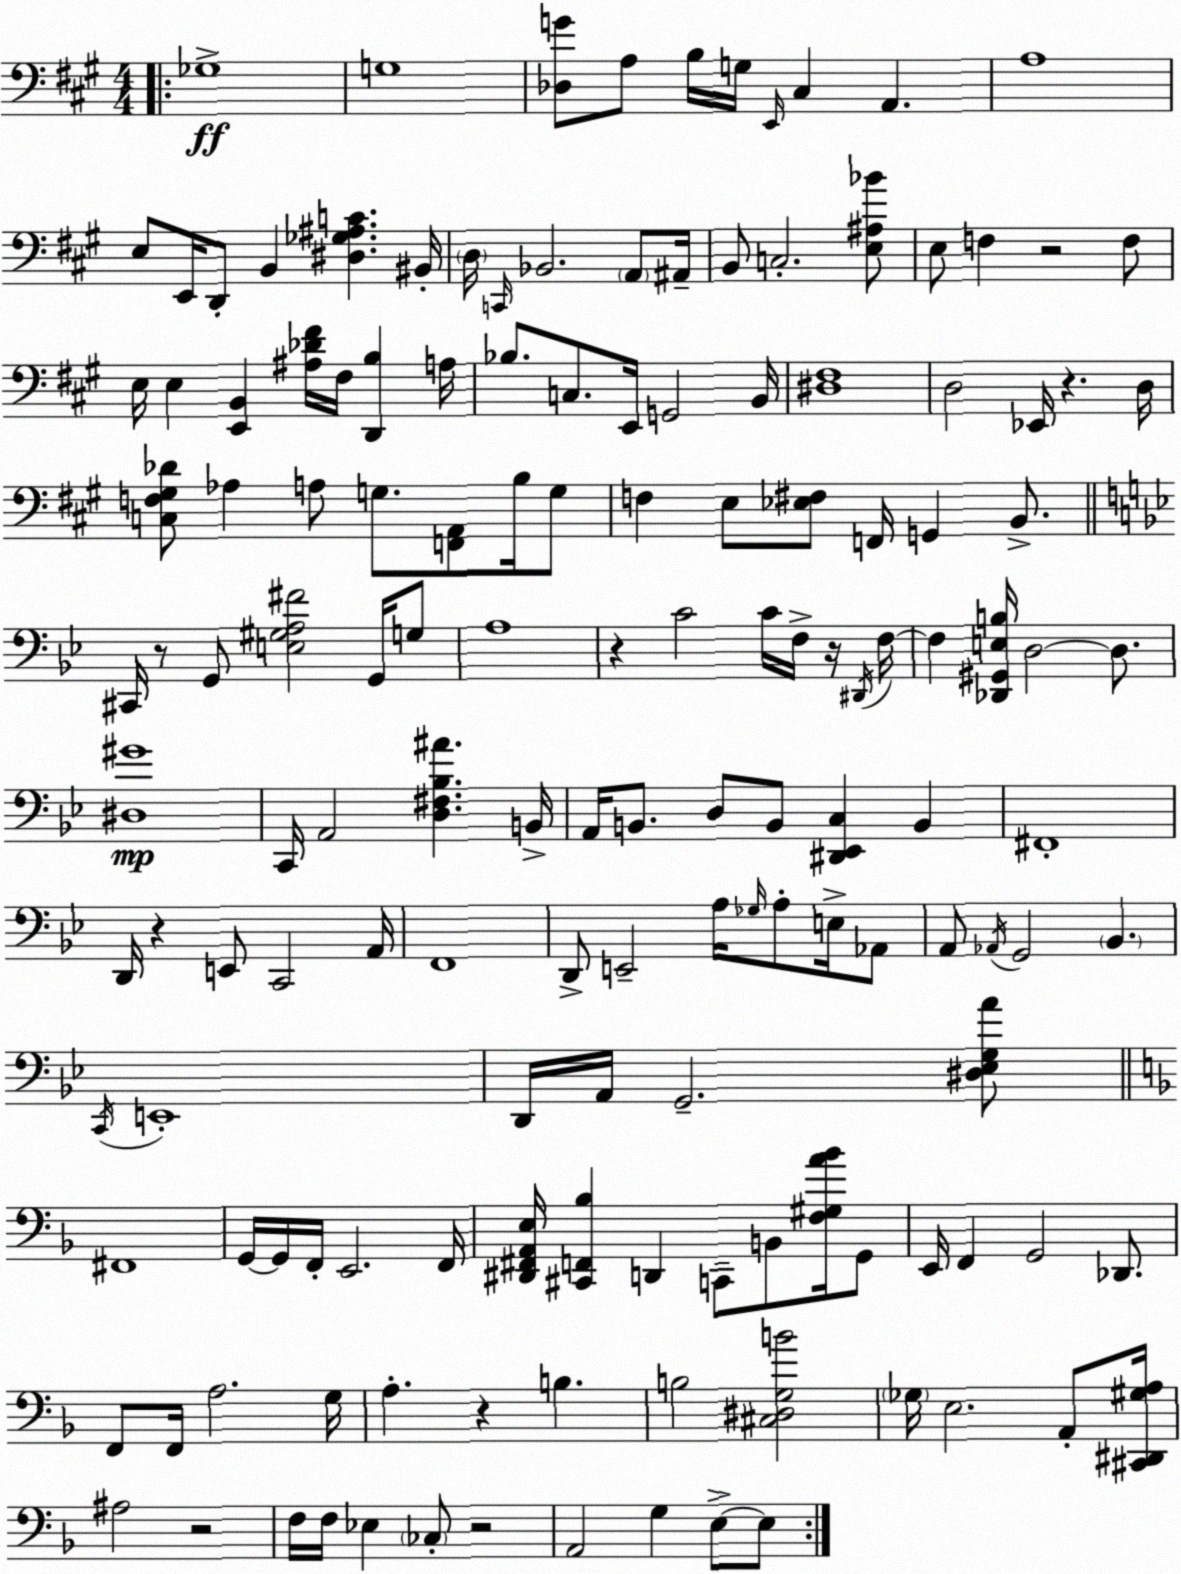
X:1
T:
M:4/4
L:1/8
K:A clef=bass
|: !ff!!accent!_G,8 | =G,8 | [_D,=G] A, B,/2 =G,/2 {E,,/2} C,2 A,,3 | A,8 |
E, E,,/2 .D,, B,,2 [^D,_G,^A,=C]3 .^B,,/2 | D,/2 {=C,,/2} _B,,6 A,, !tenuto!^A,,/2 | B,, .=C,6 [E,^A,_B] | E, =F,2 z4 =F, |
E,/2 E,2 [E,,B,,]2 [^A,_DF]/2 F,/2 [=D,,B,]2 =A,/2 | _B,3/2 =C,3/2 E,,/2 =G,,4 =B,,/2 | [^D,F,]8 | D,4 _E,,/2 z3 D,/2 |
[=C,=F,G,_D] _A,2 =A, =G,3/2 [=F,,=A,,] B,/2 =G, | =F,2 E, [_E,^F,] =F,,/2 =G,,2 !accent!B,,3/2 ||
K:Bb clef=bass
^C,,/2 z G,, [=E,^G,A,^F]4 =G,,/2 =G, | A,8 | z2 C4 C/2 !accent!F,/2 z/2 {/^D,,/2} F,/2- | F,2 [_D,,^G,,=E,=B,]/2 =D,4- =D,3/2 |
!mp![^D,^G]8 | C,,/2 A,,4 [D,^F,B,^A]3 !accent!=B,,/2 | A,,/2 =B,,3/2 D, =B,, [^D,,E,,C,]2 =B,,2 | .^F,,8 |
D,,/2 z2 =E,, C,,4 A,,/2 | F,,8 | !accent!D,, !tenuto!=E,,4 A,/2 {_G,/2} .A, !accent!=E,/2 _A,, | A,, {/_A,,/2} G,,4 B,,3 |
{/C,,/2} .=E,,8 | D,,/2 A,,/2 !tenuto!G,,6 [^D,E,G,A] ||
K:Dm clef=bass
^F,,8 | G,,/2- G,,/2 .F,,/2 E,,6 F,,/2 | [^D,,^F,,A,,E,]/2 [^C,,=F,,B,]2 =D,,2 !tenuto!=C,, =B,, [=F,^G,A_B]/2 =G,, | E,,/2 F,,2 G,,4 _D,,3/2 |
F,, F,,/2 A,6 G,/2 | .A,3 z2 =B,3 | =B,4 [^C,^D,G,=B]4 | _G,/2 E,6 .A,, [^C,,^D,,^G,A,]/2 |
^A,4 z4 | F,/2 F,/2 _E,2 ._C, z4 | A,,4 G,2 !accent!E,- E, :|